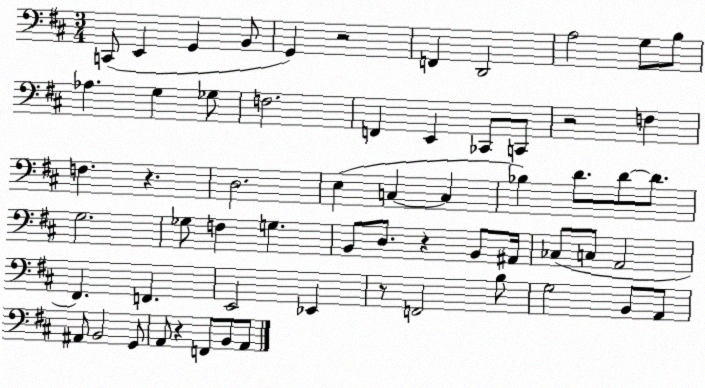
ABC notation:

X:1
T:
M:3/4
L:1/8
K:D clef=bass
(=C,, E,,2 G,,2 B,, | G,,2) z4 | =F,,2 D,,4 | A,4 G, B, |
_A,3 G,2 _G, | =F,6 | =F,,2 E,,2 _C,, =C,, | z4 =F,2 |
=F,3 z3 | D,6 | (E,2 =C,2- =C,2 | _B,2) D3/2 D- D3/2 |
G,6 | _G, =F,2 =G,3 | B,, D,3/2 z2 B,, ^A,,/2 | (_C, =C, A,,4 |
F,,3) =F,,3 | E,,4 _E,,2 | z =F,,4 B, | G,4 B,, A,, |
^A,, B,,4 G,, | A,, z2 =F,, B,, A,, |]